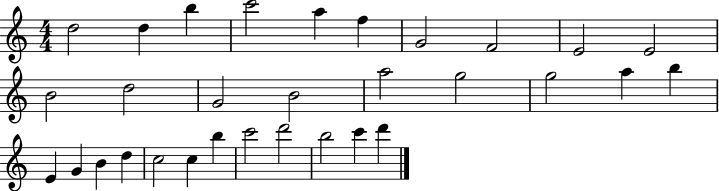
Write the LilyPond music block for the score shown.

{
  \clef treble
  \numericTimeSignature
  \time 4/4
  \key c \major
  d''2 d''4 b''4 | c'''2 a''4 f''4 | g'2 f'2 | e'2 e'2 | \break b'2 d''2 | g'2 b'2 | a''2 g''2 | g''2 a''4 b''4 | \break e'4 g'4 b'4 d''4 | c''2 c''4 b''4 | c'''2 d'''2 | b''2 c'''4 d'''4 | \break \bar "|."
}